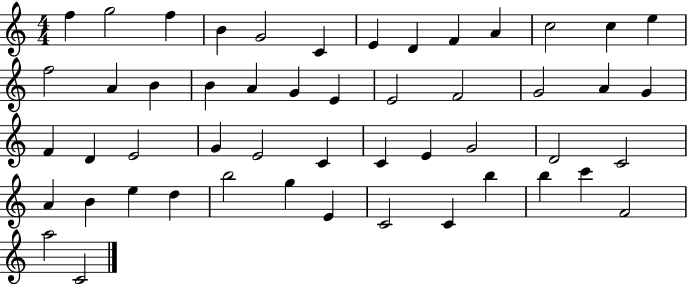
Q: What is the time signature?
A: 4/4